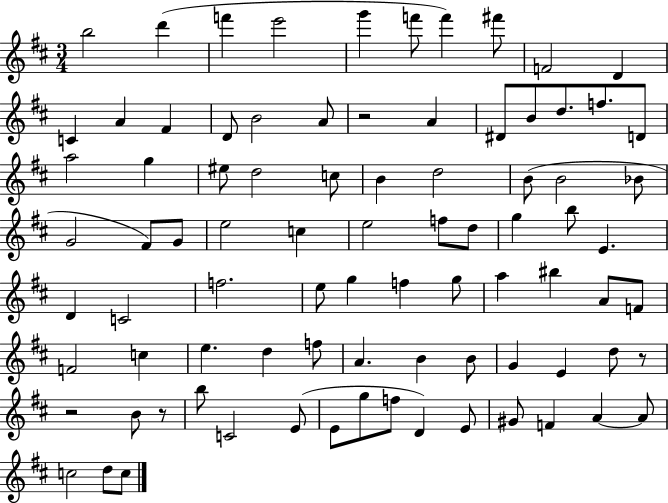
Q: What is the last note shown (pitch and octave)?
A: C5